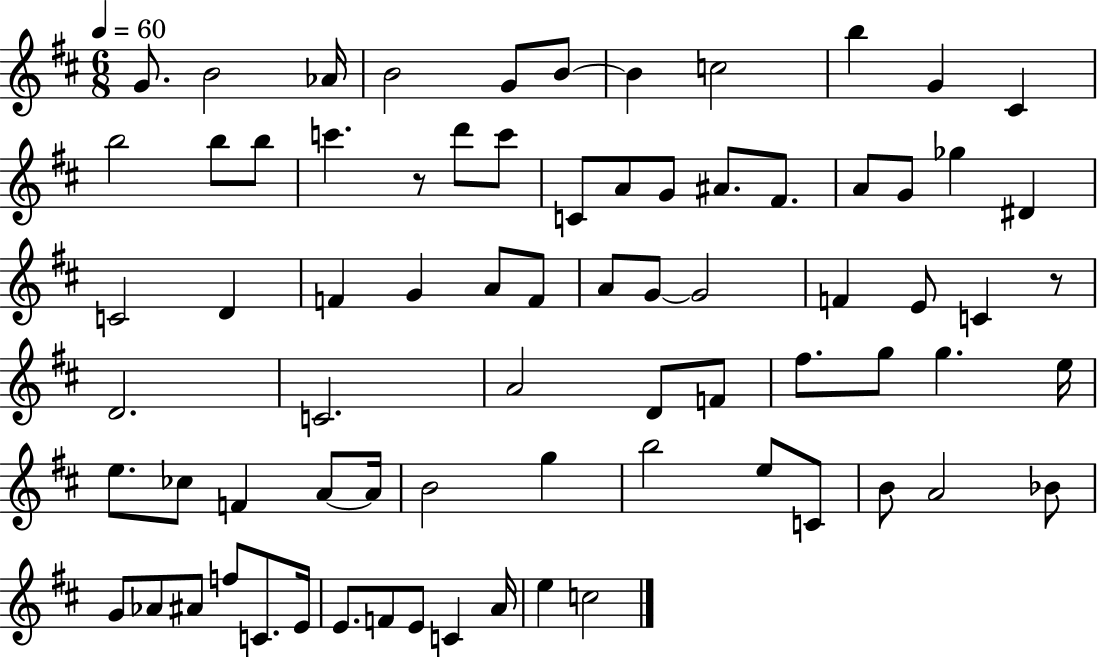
G4/e. B4/h Ab4/s B4/h G4/e B4/e B4/q C5/h B5/q G4/q C#4/q B5/h B5/e B5/e C6/q. R/e D6/e C6/e C4/e A4/e G4/e A#4/e. F#4/e. A4/e G4/e Gb5/q D#4/q C4/h D4/q F4/q G4/q A4/e F4/e A4/e G4/e G4/h F4/q E4/e C4/q R/e D4/h. C4/h. A4/h D4/e F4/e F#5/e. G5/e G5/q. E5/s E5/e. Cb5/e F4/q A4/e A4/s B4/h G5/q B5/h E5/e C4/e B4/e A4/h Bb4/e G4/e Ab4/e A#4/e F5/e C4/e. E4/s E4/e. F4/e E4/e C4/q A4/s E5/q C5/h